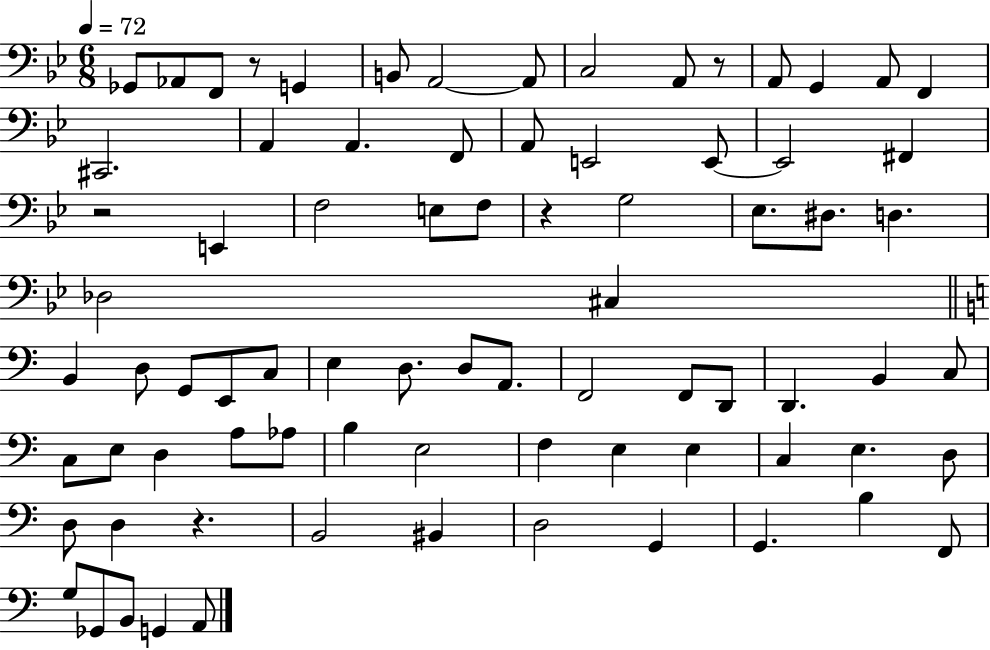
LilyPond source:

{
  \clef bass
  \numericTimeSignature
  \time 6/8
  \key bes \major
  \tempo 4 = 72
  ges,8 aes,8 f,8 r8 g,4 | b,8 a,2~ a,8 | c2 a,8 r8 | a,8 g,4 a,8 f,4 | \break cis,2. | a,4 a,4. f,8 | a,8 e,2 e,8~ | e,2 fis,4 | \break r2 e,4 | f2 e8 f8 | r4 g2 | ees8. dis8. d4. | \break des2 cis4 | \bar "||" \break \key c \major b,4 d8 g,8 e,8 c8 | e4 d8. d8 a,8. | f,2 f,8 d,8 | d,4. b,4 c8 | \break c8 e8 d4 a8 aes8 | b4 e2 | f4 e4 e4 | c4 e4. d8 | \break d8 d4 r4. | b,2 bis,4 | d2 g,4 | g,4. b4 f,8 | \break g8 ges,8 b,8 g,4 a,8 | \bar "|."
}